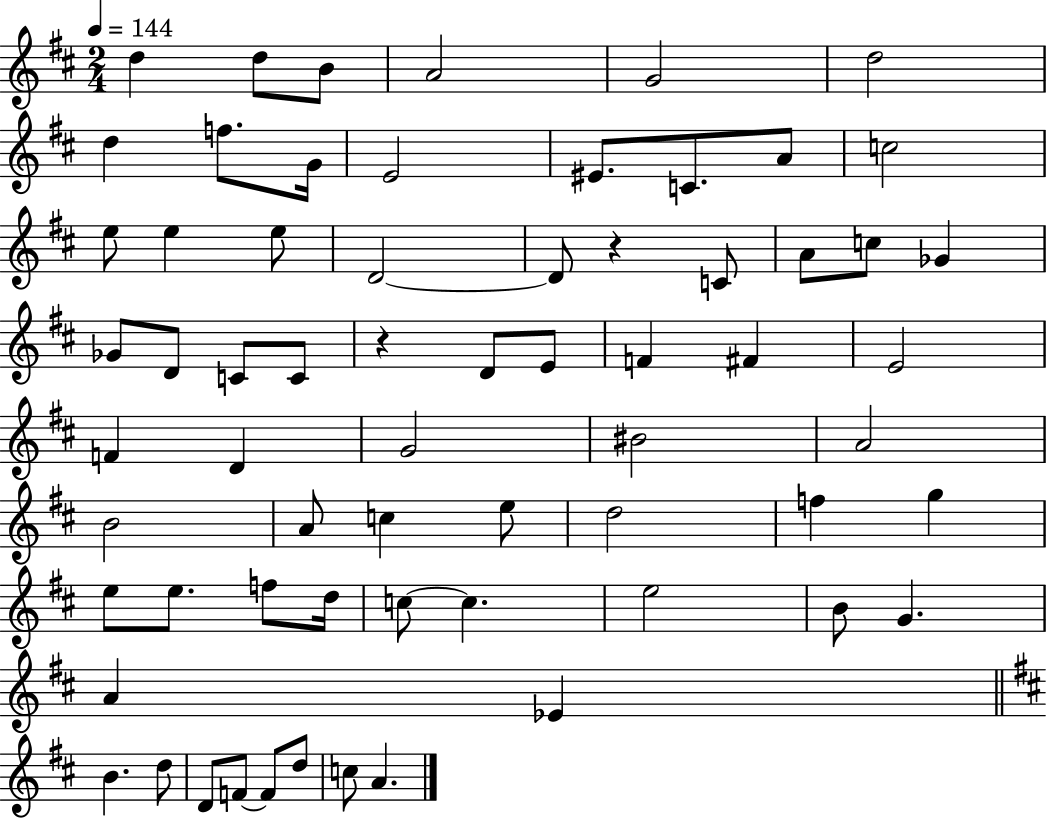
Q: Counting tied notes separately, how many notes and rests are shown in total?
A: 65